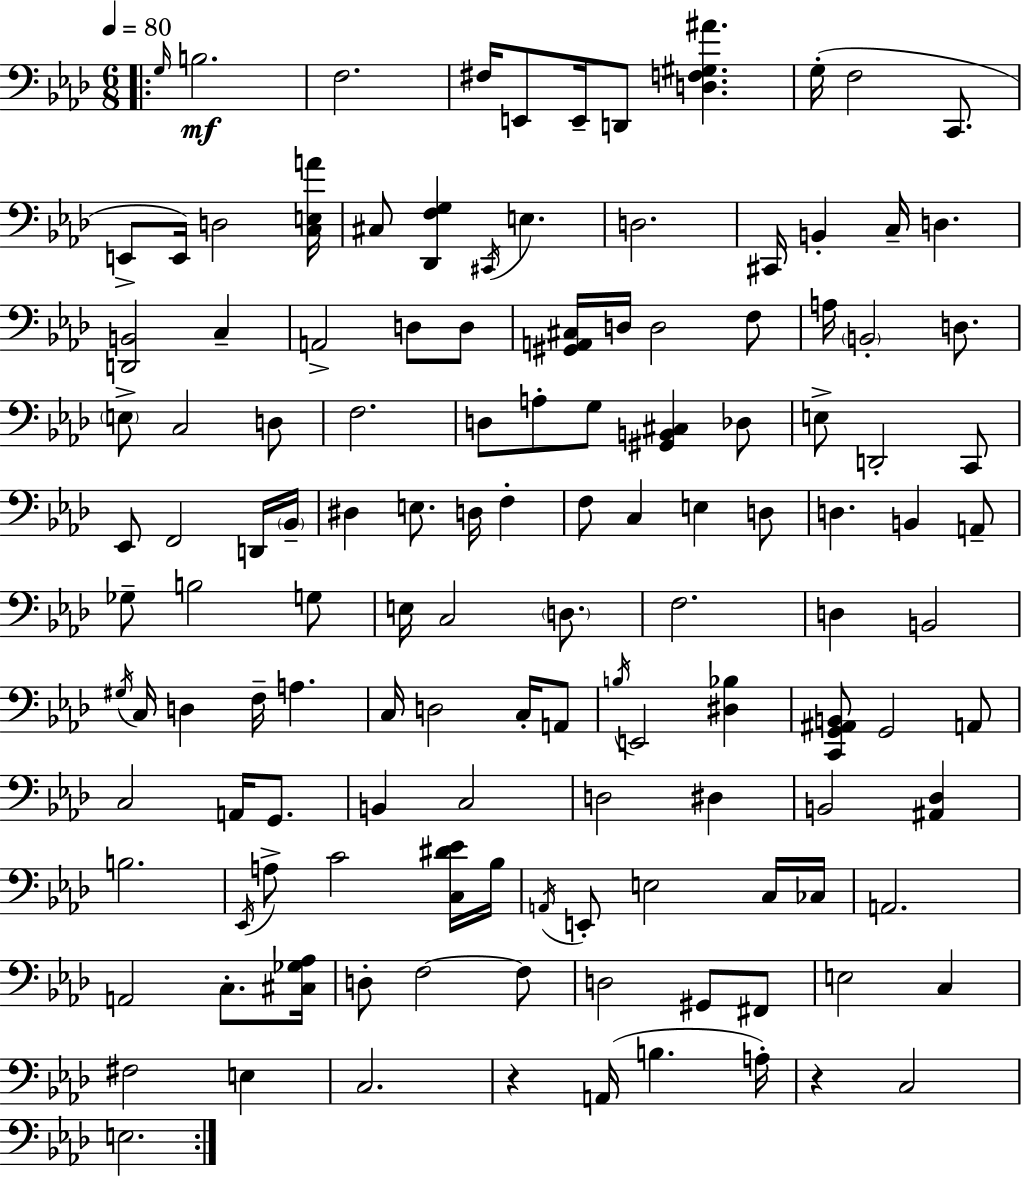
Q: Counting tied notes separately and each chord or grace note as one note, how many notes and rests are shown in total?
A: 129